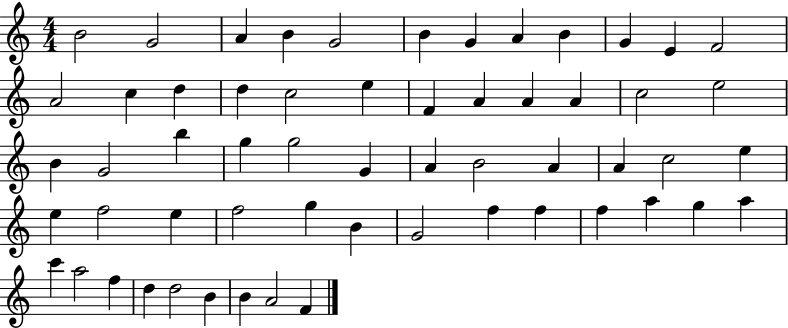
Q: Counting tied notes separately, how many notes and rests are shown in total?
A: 58